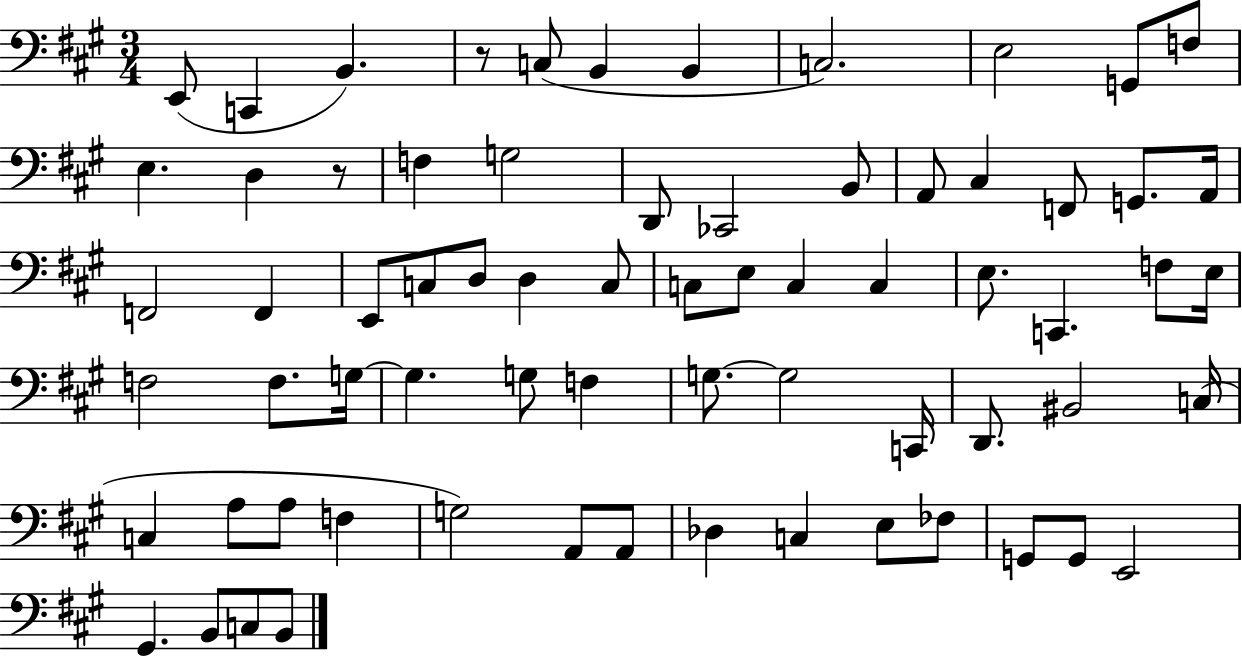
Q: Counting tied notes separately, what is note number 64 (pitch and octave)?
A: G#2